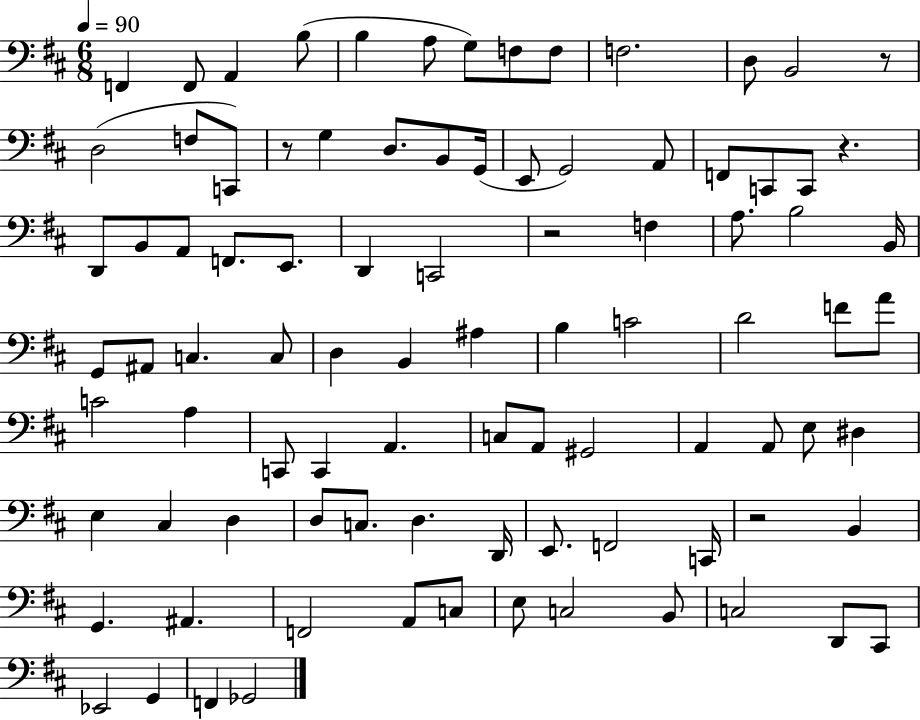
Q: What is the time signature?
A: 6/8